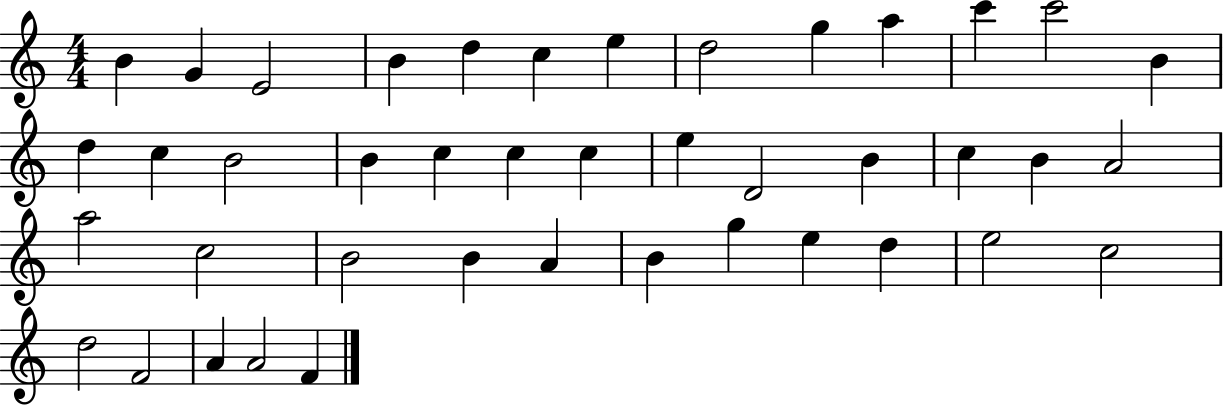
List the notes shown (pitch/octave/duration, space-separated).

B4/q G4/q E4/h B4/q D5/q C5/q E5/q D5/h G5/q A5/q C6/q C6/h B4/q D5/q C5/q B4/h B4/q C5/q C5/q C5/q E5/q D4/h B4/q C5/q B4/q A4/h A5/h C5/h B4/h B4/q A4/q B4/q G5/q E5/q D5/q E5/h C5/h D5/h F4/h A4/q A4/h F4/q